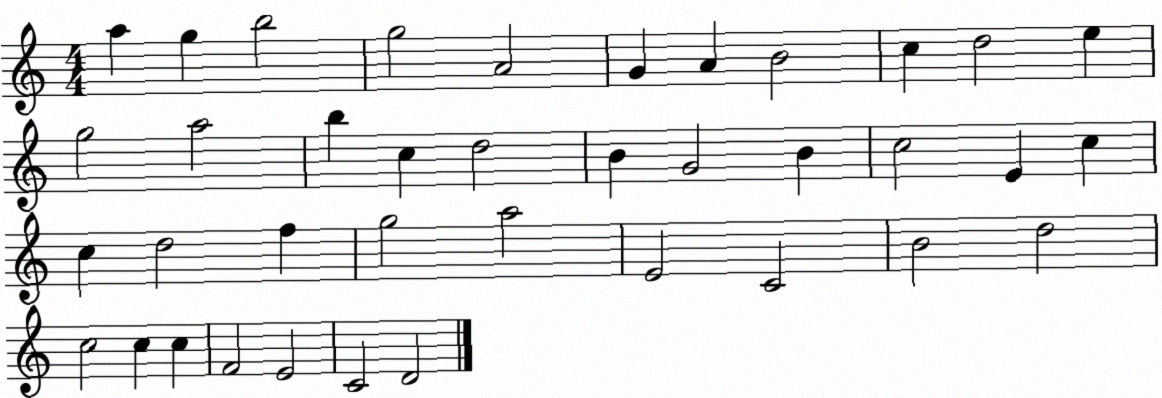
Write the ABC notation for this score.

X:1
T:
M:4/4
L:1/8
K:C
a2 g2 b4 | g4 A4 | G2 A2 B4 | c2 d4 e2 |
g4 a4 | b2 c2 d4 | B2 G4 B2 | c4 E2 c2 |
c2 d4 f2 | g4 a4 | E4 C4 | B4 d4 |
c4 c2 c2 | F4 E4 | C4 D4 |]